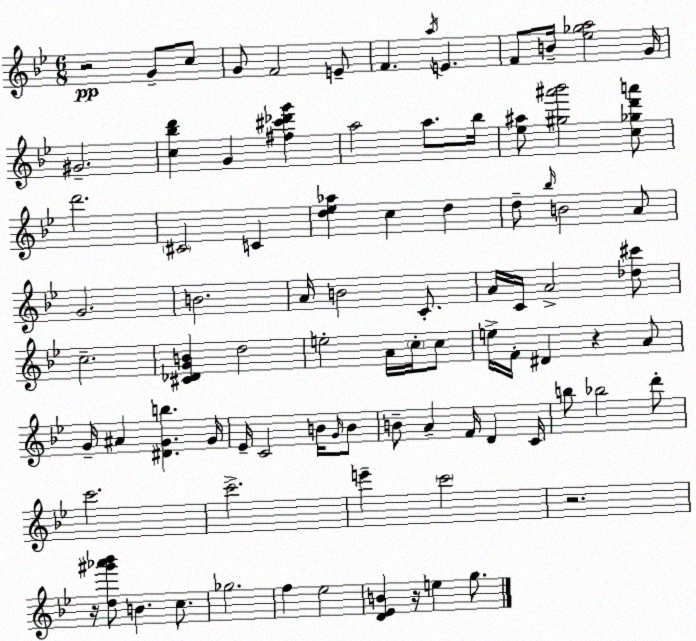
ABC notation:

X:1
T:
M:6/8
L:1/8
K:Bb
!pp!z4 !tenuto!G c | G F4 !tenuto!=E | F3 {/a/2} =E3 | F !tenuto!=B/2 [e_ga]4 =G/2 |
!tenuto!^G6 | [cbd']2 G2 [^f^c'_d'g']2 | a4 a3/2 b/2 | [e^a] [^g^a'b']4 [c_gd'=a'] |
d'6 | ^C4 =C2 | [de_a]2 c2 d2 | !tenuto!d {b/2} =B4 A |
G6 | =B6 | A/2 =B4 .C3/2 | A/2 C/2 !accent!A4 [_d^c'] |
!tenuto!c6 | [^C_DG=B]2 =d4 | .=e4 A/2 .c/2 c | !accent!=e/2 .F/2 ^D2 z2 A |
!tenuto!G/2 ^A2 [^DG=b]3 G/2 | !tenuto!E/2 C4 =B/2 {G/2} =B | !tenuto!=B !tenuto!A2 F/2 D2 C/2 | =b _b4 .d' |
c'6 | !accent!c'6 | !tenuto!=e'2 c'4 | z6 |
z/2 [d^g'_a'b'] =B3 c3/2 | _g6 | f2 e4 | [DE=B]2 z/2 =e2 g3/2 |]